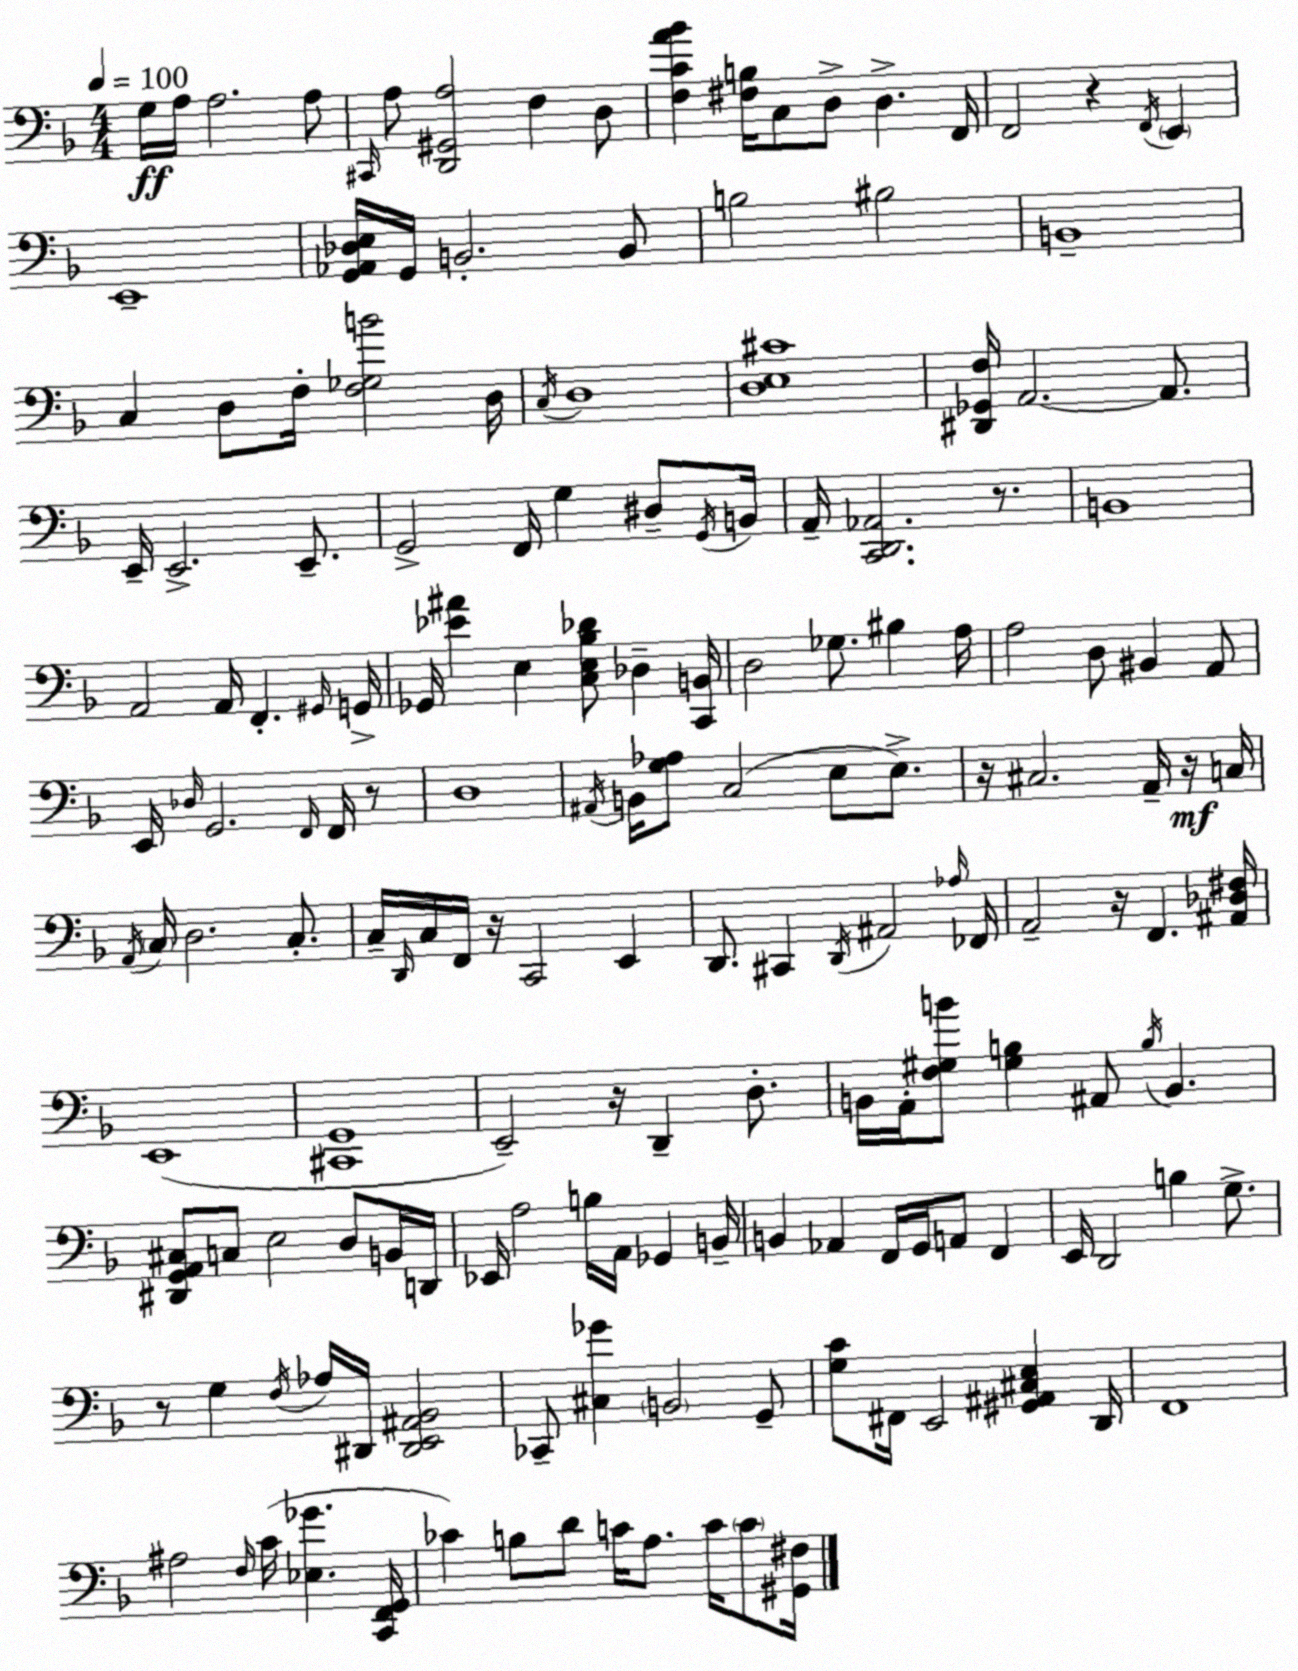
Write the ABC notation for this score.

X:1
T:
M:4/4
L:1/8
Q:1/4=100
K:Dm clef=bass
!ff!G,/2 A,/2 A,6 A, | {^C,,/2} A, [D,,^G,,A,]4 F,2 D, | [F,CAB]2 [^F,=B,]/2 C, !accent!D, !accent!D,3 =F,,/2 | F,,4 z2 {/F,,/2} E,,2 |
!tenuto!E,,8 | [G,,_A,,_D,E,]/2 G,,/2 .=B,,6 =B,, | =B,4 ^B,4 | !tenuto!=B,,8 |
C,2 D, .F,/2 [F,_G,=B]4 D,/2 | {/C,/2} D,8 | [D,E,^C]8 | [^D,,_G,,F,]/2 A,,6- A,,3/2 |
!tenuto!E,,/2 !accent!E,,6 !tenuto!E,,3/2 | !accent!G,,4 F,,/2 G,2 !tenuto!^D, {/G,,/2} =B,,/2 | !tenuto!A,,/2 [C,,D,,_A,,]6 z3/2 | =B,,8 |
A,,4 A,,/2 .F,,3 {^G,,/2} !accent!=G,,/2 | _G,,/2 [_E^A]2 =E,2 [C,=E,B,_D] !tenuto!_D,2 [C,,=B,,]/2 | D,4 _G,3/2 ^B,2 A,/2 | A,4 D, ^B,,2 A,, |
E,,/2 {_D,/2} G,,6 {F,,/2} F,,/2 z | D,8 | {/^A,,/2} =B,,/2 [G,_A,] (C,4 E, !accent!E,3/2) | z/2 ^C,6 !tenuto!A,,/2 !mf!z/2 =C,/2 |
{/A,,/2} C,/2 D,6 .C,3/2 | !tenuto!C,/2 {D,,/2} C,/2 F,,/2 z/2 C,,4 E,,2 | D,,3/2 ^C,,2 {/D,,/2} ^A,,4 {_A,/2} _F,,/2 | !tenuto!A,,4 z/2 F,,3 [^A,,_D,^F,]/2 |
(E,,8 | [^C,,G,,]8 | !tenuto!E,,4) z/2 !tenuto!D,,2 .D,3/2 | =B,,/2 .A,,/2 [F,^G,=B] [^G,=B,]2 ^A,, {/=B,/2} =B,,3 |
[^D,,G,,A,,^C,] =C, E,4 =D, =B,,/2 =D,,/2 | _E,,/2 A,4 =B,/2 A,,/2 _G,,2 !tenuto!=B,,/2 | =B,,2 _A,,2 F,,/2 G,,/2 =A,, F,,2 | E,,/2 D,,4 =B,2 !accent!G,3/2 |
z G,2 {/F,/2} _A,/2 ^D,,/2 [^D,,E,,^A,,B,,]4 | !tenuto!_C,, [^C,_G]2 =B,,4 !tenuto!=G,, | [G,C] ^F,,/2 E,,4 [^G,,^A,,^C,E,]2 D,,/2 | F,,8 |
^A,4 {F,/2} (C/2 [_E,_G]3 [C,,F,,=G,,]/2 | _C2) =B, D =C/2 A,3/2 =C/2 =C [^G,,^F,]/2 |]